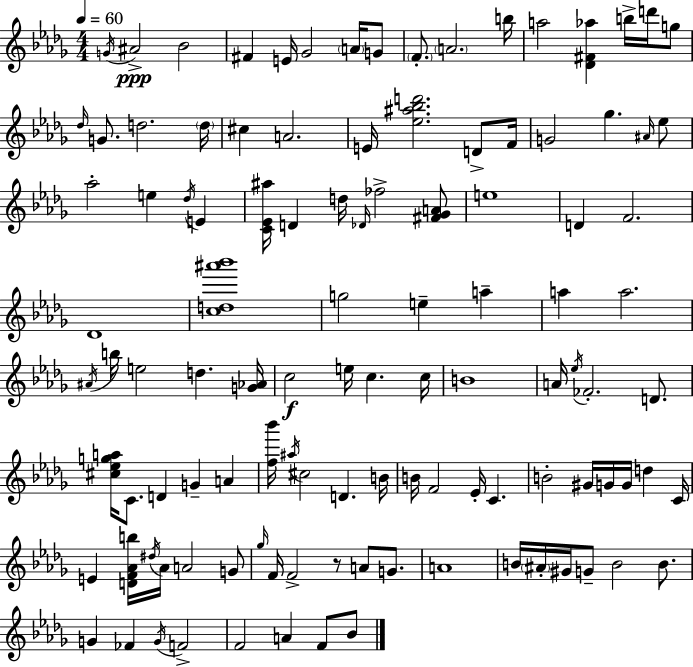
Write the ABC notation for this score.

X:1
T:
M:4/4
L:1/8
Q:1/4=60
K:Bbm
{/=G/2} !ppp!!accent!^A4 B4 | ^F2 =E/2 G4 =A/2 =G | .F3/2 =A6 =b/2 | =a4 [D^F_a]2 !accent!=b/2 =d'/2 =g |
{d/2} =G3/2 =d6 =d/2 | ^c2 =A6 | =E/2 [_e^ab=d']6 !accent!=D F/2 | =G4 _g3 {^A/2} e |
.a4 =e2 {/d/2} =E2 | [CE^a]/2 =D2 =d/2 {_D/2} !accent!_f4 [^FG=A] | =e8 | =D2 F6 |
D8 | [c=d^a'b']8 | =g4 !tenuto!=e2 !tenuto!=a2 | =a2 =a6 |
{/^A/2} =b/2 =e4 =d3 [=G_A]/2 | !f!c4 =e/2 c3 c/2 | =B8 | =A/2 {/e/2} ._F6 =D3/2 |
[^ce=g=a]/2 =C3/2 =D2 !tenuto!=G2 =A2 | [fb']/2 {/^a/2} ^c4 =D3 =B/2 | =B/2 F4 .E/2 C3 | .=B4 ^G/2 =G/2 =G/2 =d2 C/2 |
=E2 [=DFA=b]/2 {/^d/2} A/2 =A4 =G | {g/2} F/2 !accent!F4 z =A =G3/2 | =A8 | =B/2 .^A/2 ^G/2 !tenuto!=G =B4 =B3/2 |
=G2 _F2 {/=G/2} !accent!=F4 | F4 =A2 F B |]